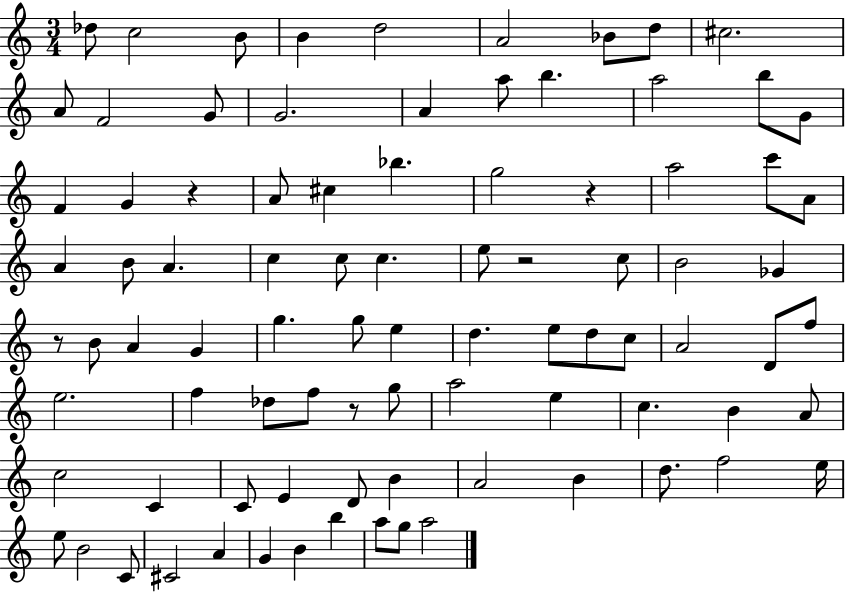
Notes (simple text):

Db5/e C5/h B4/e B4/q D5/h A4/h Bb4/e D5/e C#5/h. A4/e F4/h G4/e G4/h. A4/q A5/e B5/q. A5/h B5/e G4/e F4/q G4/q R/q A4/e C#5/q Bb5/q. G5/h R/q A5/h C6/e A4/e A4/q B4/e A4/q. C5/q C5/e C5/q. E5/e R/h C5/e B4/h Gb4/q R/e B4/e A4/q G4/q G5/q. G5/e E5/q D5/q. E5/e D5/e C5/e A4/h D4/e F5/e E5/h. F5/q Db5/e F5/e R/e G5/e A5/h E5/q C5/q. B4/q A4/e C5/h C4/q C4/e E4/q D4/e B4/q A4/h B4/q D5/e. F5/h E5/s E5/e B4/h C4/e C#4/h A4/q G4/q B4/q B5/q A5/e G5/e A5/h